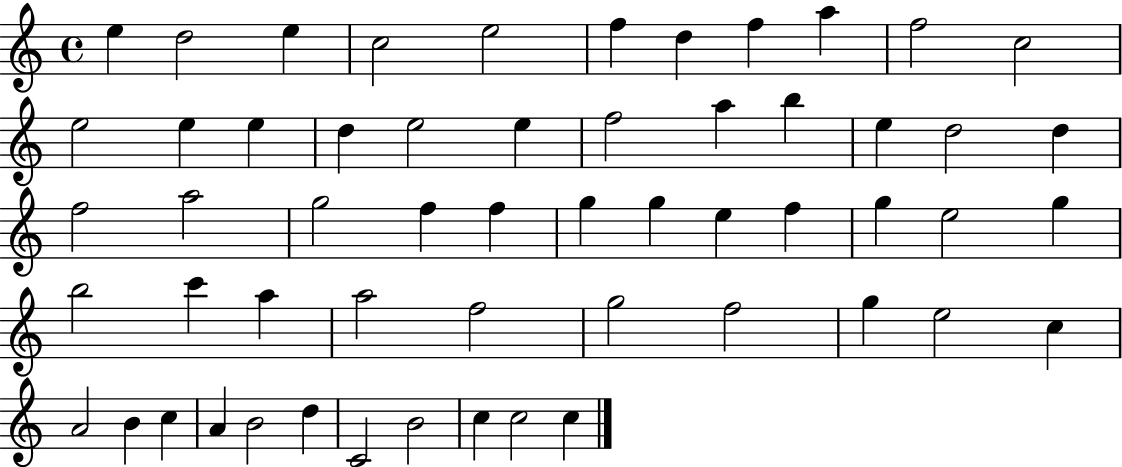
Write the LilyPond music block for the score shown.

{
  \clef treble
  \time 4/4
  \defaultTimeSignature
  \key c \major
  e''4 d''2 e''4 | c''2 e''2 | f''4 d''4 f''4 a''4 | f''2 c''2 | \break e''2 e''4 e''4 | d''4 e''2 e''4 | f''2 a''4 b''4 | e''4 d''2 d''4 | \break f''2 a''2 | g''2 f''4 f''4 | g''4 g''4 e''4 f''4 | g''4 e''2 g''4 | \break b''2 c'''4 a''4 | a''2 f''2 | g''2 f''2 | g''4 e''2 c''4 | \break a'2 b'4 c''4 | a'4 b'2 d''4 | c'2 b'2 | c''4 c''2 c''4 | \break \bar "|."
}